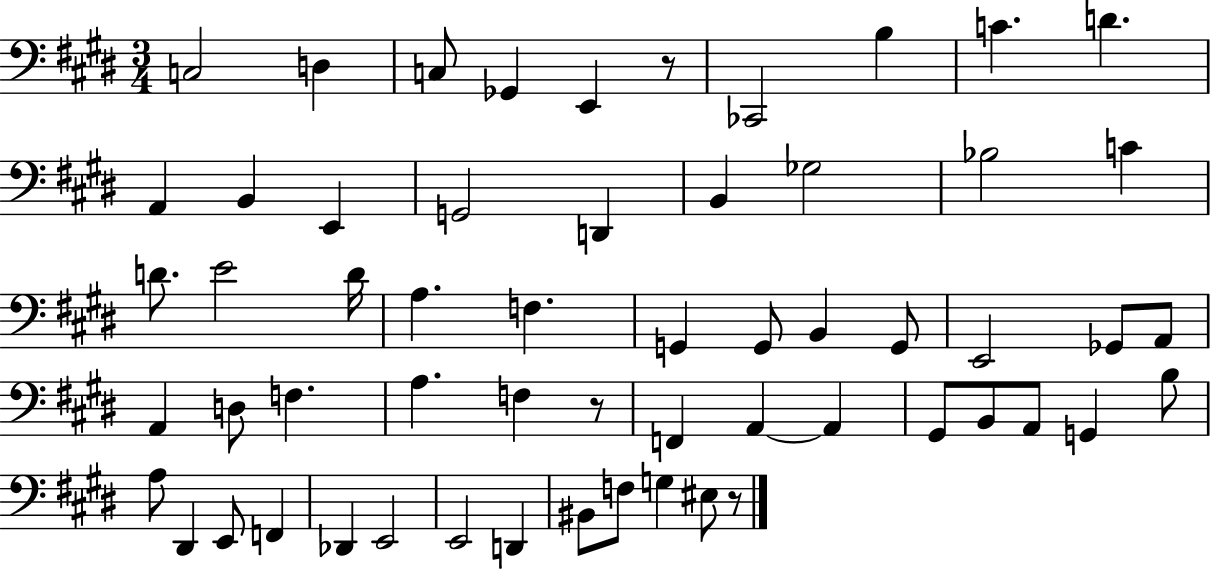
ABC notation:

X:1
T:
M:3/4
L:1/8
K:E clef=bass
=C,4 =D,2 | =C, _G,,2 E,,2 z | _C,,4 B,2 | =C3 =D3 |
A,,2 B,,2 E,,2 | =G,,4 =D,,2 | B,,2 _G,4 | _B,4 =C2 |
=D3/2 E4 =D/2 | A,3 =F,3 | =G,,2 =G,, B,,2 =G,, | E,,4 _G,, A,, |
A,,2 =D, =F,3 | A,3 =F,2 z | =F,,2 A,,2- A,,2 | G,, B,, A,, =G,,2 B, |
A, D,,2 E,, =F,,2 | _D,,2 E,,4 | E,,4 =D,,2 | ^B,, =F, =G,2 ^E, z |]